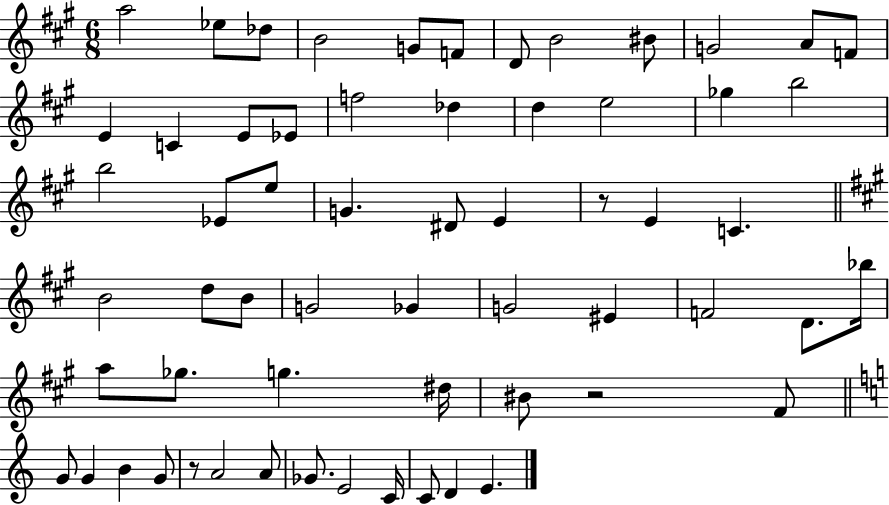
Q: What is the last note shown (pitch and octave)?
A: E4